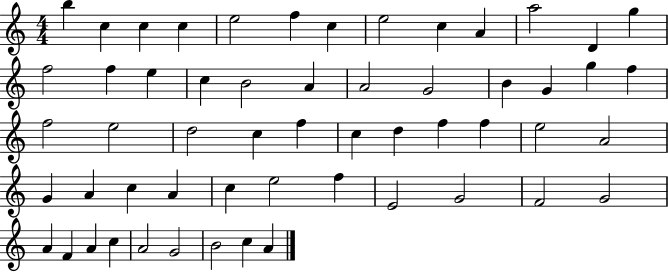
B5/q C5/q C5/q C5/q E5/h F5/q C5/q E5/h C5/q A4/q A5/h D4/q G5/q F5/h F5/q E5/q C5/q B4/h A4/q A4/h G4/h B4/q G4/q G5/q F5/q F5/h E5/h D5/h C5/q F5/q C5/q D5/q F5/q F5/q E5/h A4/h G4/q A4/q C5/q A4/q C5/q E5/h F5/q E4/h G4/h F4/h G4/h A4/q F4/q A4/q C5/q A4/h G4/h B4/h C5/q A4/q